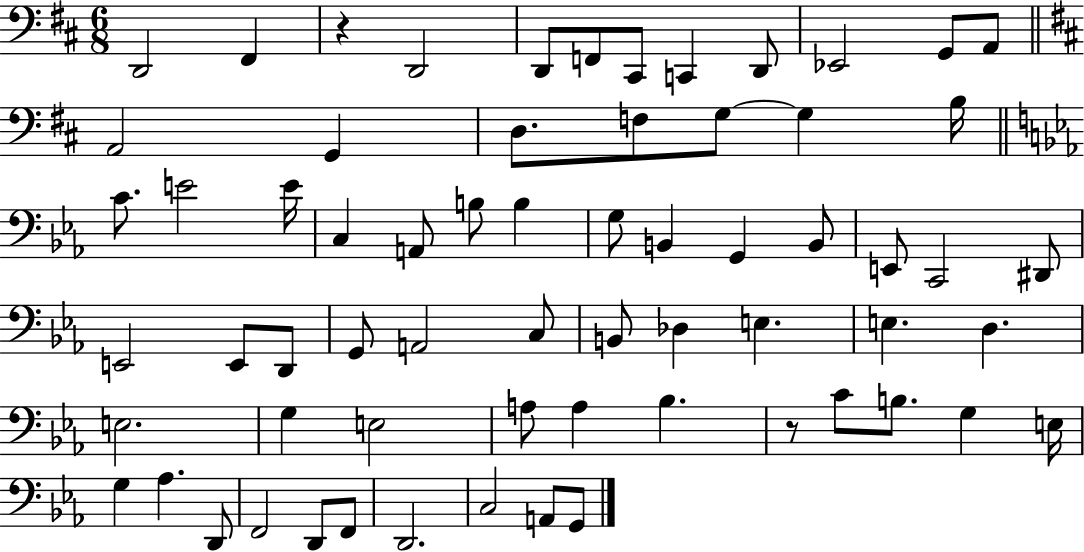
D2/h F#2/q R/q D2/h D2/e F2/e C#2/e C2/q D2/e Eb2/h G2/e A2/e A2/h G2/q D3/e. F3/e G3/e G3/q B3/s C4/e. E4/h E4/s C3/q A2/e B3/e B3/q G3/e B2/q G2/q B2/e E2/e C2/h D#2/e E2/h E2/e D2/e G2/e A2/h C3/e B2/e Db3/q E3/q. E3/q. D3/q. E3/h. G3/q E3/h A3/e A3/q Bb3/q. R/e C4/e B3/e. G3/q E3/s G3/q Ab3/q. D2/e F2/h D2/e F2/e D2/h. C3/h A2/e G2/e